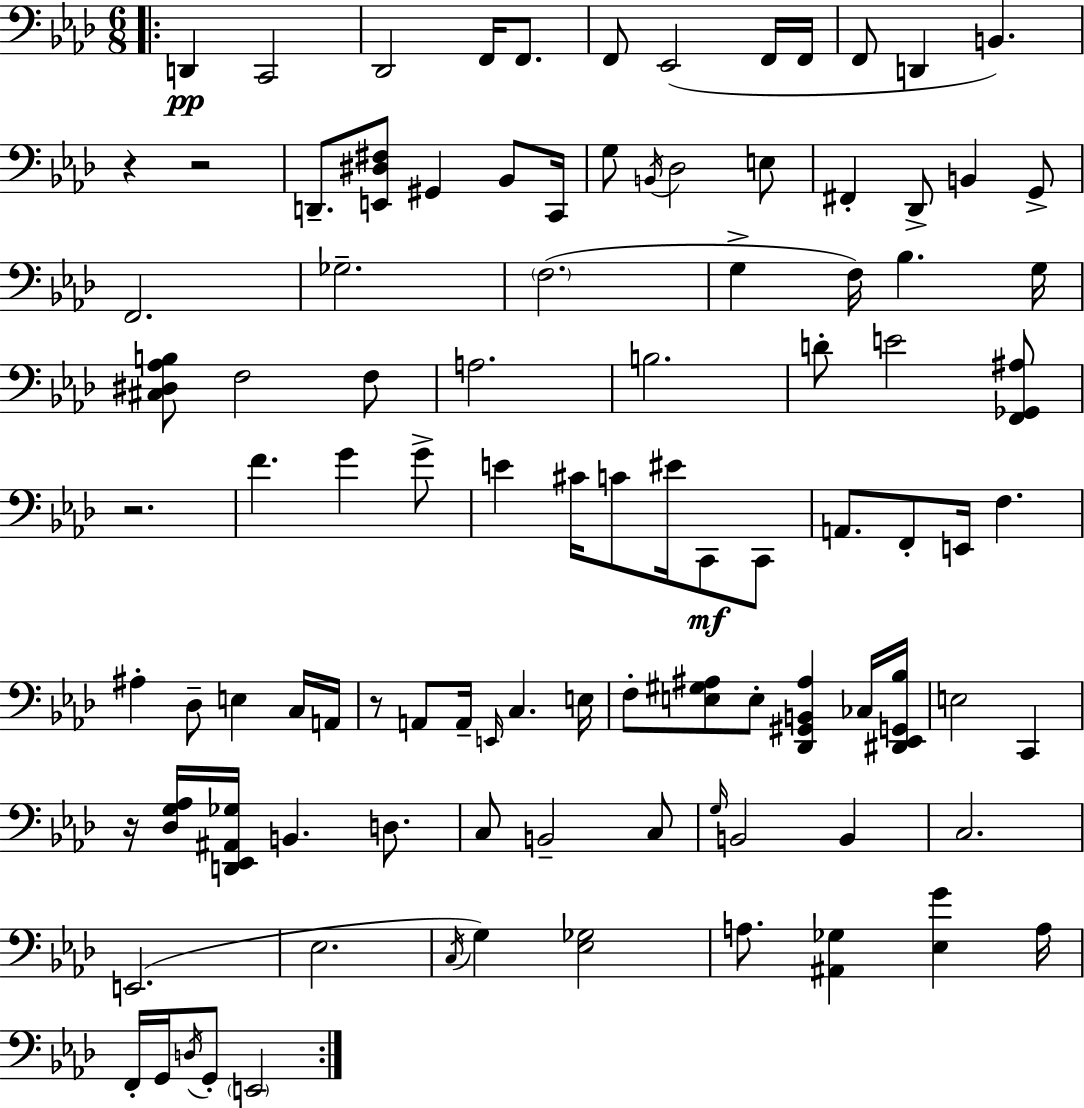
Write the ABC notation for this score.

X:1
T:
M:6/8
L:1/8
K:Fm clef=bass
|: !pp!=D,,2 C,,4 | D,,4 F,,/2 F,,3/2 | F,, (E,,4 F,,/2 F,,/2 | F,, =D,,2 =B,,3) |
z2 z4 | !tenuto!=D,,3/2 [=E,,^D,^F,] ^G,,2 B,, C,,/2 | G, {/=B,,/2} D,4 =E, | .^F,,2 !accent!D,, =B,,2 !accent!G,, |
F,,6 | !tenuto!_G,6 | (F,6 | !accent!G,2 F,/2) B,3 G,/2 |
[^C,^D,A,=B,] F,4 F, | =A,6 | =B,6 | .=D =E4 [F,,_G,,^A,] |
z6 | F3 G2 !accent!G | =E2 ^C/2 =C ^E/2 !mf!=C,, =C,, | =A,,3/2 .F,, =E,,/2 F,3 |
.^A,2 !tenuto!D, =E,2 C,/2 =A,,/2 | z =A,, !tenuto!=A,,/2 {=E,,/2} C,3 =E,/2 | .F, [=E,^G,^A,] .=E, [D,,^G,,=B,,^A,]2 _C,/2 [^D,,_E,,=G,,_B,]/2 | =E,4 C,,2 |
z/2 [D,G,A,]/2 [=D,,E,,^A,,_G,]/2 =B,,3 =D,3/2 | C, !tenuto!=B,,4 C, | {G,/2} =B,,4 =B,,2 | C,6 |
(=E,,6 | E,6 | {/C,/2} G,2) [E,_G,]4 | =A,3/2 [^A,,_G,]2 [E,=G]2 =A,/2 |
.F,,/2 G,,/2 {/=D,/2} .G,, =E,,4 :|